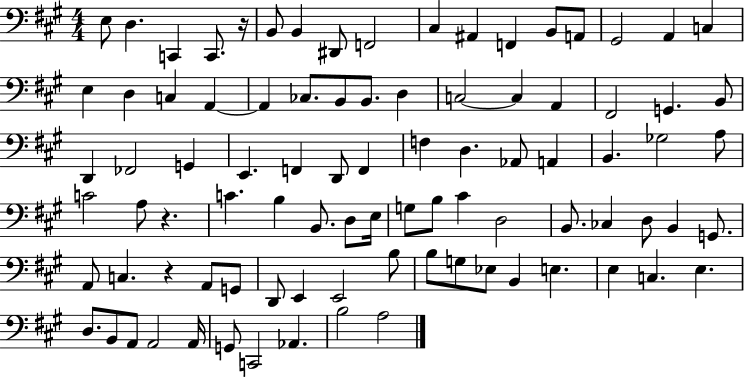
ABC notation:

X:1
T:
M:4/4
L:1/8
K:A clef=bass
E, D,3 =C,,2 =C,,3/2 z/2 | B,, B,,2 ^D,, =F,,4 | C,2 ^A,,2 =F,,2 B,, =A,, | G,,4 A,,2 =C,2 |
E,2 D,2 =C,2 A,,2- | A,,2 _C,3/2 B,, B,,3/2 D,2 | =C,4- =C,2 A,,2 | F,,4 =G,,3 B,, |
D,,2 _F,,4 =G,,2 | E,,3 =F,,2 D,, =F,,2 | =F,2 D,3 _A,, =A,,2 | B,,3 _G,4 A, |
=C4 A, z3 | =C3 B,2 B,,3/2 D, E,/2 | =G, B, C2 D,4 | B,,3/2 _C,2 D, B,,2 =G,,3/2 |
A,, =C,3 z2 A,, =G,, | D,, E,,2 E,,4 B, | B, =G, _E, B,,2 =E,3 | E,2 =C,3 E,3 |
D,3/2 B,, A,, A,,4 A,,/2 | =G,, =C,,4 _A,,3 | B,4 A,4 |]